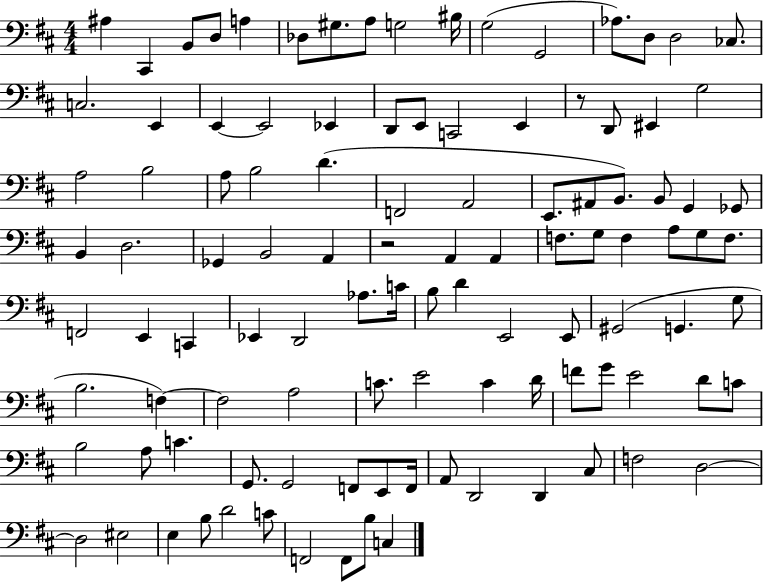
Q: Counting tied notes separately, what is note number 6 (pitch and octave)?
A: Db3